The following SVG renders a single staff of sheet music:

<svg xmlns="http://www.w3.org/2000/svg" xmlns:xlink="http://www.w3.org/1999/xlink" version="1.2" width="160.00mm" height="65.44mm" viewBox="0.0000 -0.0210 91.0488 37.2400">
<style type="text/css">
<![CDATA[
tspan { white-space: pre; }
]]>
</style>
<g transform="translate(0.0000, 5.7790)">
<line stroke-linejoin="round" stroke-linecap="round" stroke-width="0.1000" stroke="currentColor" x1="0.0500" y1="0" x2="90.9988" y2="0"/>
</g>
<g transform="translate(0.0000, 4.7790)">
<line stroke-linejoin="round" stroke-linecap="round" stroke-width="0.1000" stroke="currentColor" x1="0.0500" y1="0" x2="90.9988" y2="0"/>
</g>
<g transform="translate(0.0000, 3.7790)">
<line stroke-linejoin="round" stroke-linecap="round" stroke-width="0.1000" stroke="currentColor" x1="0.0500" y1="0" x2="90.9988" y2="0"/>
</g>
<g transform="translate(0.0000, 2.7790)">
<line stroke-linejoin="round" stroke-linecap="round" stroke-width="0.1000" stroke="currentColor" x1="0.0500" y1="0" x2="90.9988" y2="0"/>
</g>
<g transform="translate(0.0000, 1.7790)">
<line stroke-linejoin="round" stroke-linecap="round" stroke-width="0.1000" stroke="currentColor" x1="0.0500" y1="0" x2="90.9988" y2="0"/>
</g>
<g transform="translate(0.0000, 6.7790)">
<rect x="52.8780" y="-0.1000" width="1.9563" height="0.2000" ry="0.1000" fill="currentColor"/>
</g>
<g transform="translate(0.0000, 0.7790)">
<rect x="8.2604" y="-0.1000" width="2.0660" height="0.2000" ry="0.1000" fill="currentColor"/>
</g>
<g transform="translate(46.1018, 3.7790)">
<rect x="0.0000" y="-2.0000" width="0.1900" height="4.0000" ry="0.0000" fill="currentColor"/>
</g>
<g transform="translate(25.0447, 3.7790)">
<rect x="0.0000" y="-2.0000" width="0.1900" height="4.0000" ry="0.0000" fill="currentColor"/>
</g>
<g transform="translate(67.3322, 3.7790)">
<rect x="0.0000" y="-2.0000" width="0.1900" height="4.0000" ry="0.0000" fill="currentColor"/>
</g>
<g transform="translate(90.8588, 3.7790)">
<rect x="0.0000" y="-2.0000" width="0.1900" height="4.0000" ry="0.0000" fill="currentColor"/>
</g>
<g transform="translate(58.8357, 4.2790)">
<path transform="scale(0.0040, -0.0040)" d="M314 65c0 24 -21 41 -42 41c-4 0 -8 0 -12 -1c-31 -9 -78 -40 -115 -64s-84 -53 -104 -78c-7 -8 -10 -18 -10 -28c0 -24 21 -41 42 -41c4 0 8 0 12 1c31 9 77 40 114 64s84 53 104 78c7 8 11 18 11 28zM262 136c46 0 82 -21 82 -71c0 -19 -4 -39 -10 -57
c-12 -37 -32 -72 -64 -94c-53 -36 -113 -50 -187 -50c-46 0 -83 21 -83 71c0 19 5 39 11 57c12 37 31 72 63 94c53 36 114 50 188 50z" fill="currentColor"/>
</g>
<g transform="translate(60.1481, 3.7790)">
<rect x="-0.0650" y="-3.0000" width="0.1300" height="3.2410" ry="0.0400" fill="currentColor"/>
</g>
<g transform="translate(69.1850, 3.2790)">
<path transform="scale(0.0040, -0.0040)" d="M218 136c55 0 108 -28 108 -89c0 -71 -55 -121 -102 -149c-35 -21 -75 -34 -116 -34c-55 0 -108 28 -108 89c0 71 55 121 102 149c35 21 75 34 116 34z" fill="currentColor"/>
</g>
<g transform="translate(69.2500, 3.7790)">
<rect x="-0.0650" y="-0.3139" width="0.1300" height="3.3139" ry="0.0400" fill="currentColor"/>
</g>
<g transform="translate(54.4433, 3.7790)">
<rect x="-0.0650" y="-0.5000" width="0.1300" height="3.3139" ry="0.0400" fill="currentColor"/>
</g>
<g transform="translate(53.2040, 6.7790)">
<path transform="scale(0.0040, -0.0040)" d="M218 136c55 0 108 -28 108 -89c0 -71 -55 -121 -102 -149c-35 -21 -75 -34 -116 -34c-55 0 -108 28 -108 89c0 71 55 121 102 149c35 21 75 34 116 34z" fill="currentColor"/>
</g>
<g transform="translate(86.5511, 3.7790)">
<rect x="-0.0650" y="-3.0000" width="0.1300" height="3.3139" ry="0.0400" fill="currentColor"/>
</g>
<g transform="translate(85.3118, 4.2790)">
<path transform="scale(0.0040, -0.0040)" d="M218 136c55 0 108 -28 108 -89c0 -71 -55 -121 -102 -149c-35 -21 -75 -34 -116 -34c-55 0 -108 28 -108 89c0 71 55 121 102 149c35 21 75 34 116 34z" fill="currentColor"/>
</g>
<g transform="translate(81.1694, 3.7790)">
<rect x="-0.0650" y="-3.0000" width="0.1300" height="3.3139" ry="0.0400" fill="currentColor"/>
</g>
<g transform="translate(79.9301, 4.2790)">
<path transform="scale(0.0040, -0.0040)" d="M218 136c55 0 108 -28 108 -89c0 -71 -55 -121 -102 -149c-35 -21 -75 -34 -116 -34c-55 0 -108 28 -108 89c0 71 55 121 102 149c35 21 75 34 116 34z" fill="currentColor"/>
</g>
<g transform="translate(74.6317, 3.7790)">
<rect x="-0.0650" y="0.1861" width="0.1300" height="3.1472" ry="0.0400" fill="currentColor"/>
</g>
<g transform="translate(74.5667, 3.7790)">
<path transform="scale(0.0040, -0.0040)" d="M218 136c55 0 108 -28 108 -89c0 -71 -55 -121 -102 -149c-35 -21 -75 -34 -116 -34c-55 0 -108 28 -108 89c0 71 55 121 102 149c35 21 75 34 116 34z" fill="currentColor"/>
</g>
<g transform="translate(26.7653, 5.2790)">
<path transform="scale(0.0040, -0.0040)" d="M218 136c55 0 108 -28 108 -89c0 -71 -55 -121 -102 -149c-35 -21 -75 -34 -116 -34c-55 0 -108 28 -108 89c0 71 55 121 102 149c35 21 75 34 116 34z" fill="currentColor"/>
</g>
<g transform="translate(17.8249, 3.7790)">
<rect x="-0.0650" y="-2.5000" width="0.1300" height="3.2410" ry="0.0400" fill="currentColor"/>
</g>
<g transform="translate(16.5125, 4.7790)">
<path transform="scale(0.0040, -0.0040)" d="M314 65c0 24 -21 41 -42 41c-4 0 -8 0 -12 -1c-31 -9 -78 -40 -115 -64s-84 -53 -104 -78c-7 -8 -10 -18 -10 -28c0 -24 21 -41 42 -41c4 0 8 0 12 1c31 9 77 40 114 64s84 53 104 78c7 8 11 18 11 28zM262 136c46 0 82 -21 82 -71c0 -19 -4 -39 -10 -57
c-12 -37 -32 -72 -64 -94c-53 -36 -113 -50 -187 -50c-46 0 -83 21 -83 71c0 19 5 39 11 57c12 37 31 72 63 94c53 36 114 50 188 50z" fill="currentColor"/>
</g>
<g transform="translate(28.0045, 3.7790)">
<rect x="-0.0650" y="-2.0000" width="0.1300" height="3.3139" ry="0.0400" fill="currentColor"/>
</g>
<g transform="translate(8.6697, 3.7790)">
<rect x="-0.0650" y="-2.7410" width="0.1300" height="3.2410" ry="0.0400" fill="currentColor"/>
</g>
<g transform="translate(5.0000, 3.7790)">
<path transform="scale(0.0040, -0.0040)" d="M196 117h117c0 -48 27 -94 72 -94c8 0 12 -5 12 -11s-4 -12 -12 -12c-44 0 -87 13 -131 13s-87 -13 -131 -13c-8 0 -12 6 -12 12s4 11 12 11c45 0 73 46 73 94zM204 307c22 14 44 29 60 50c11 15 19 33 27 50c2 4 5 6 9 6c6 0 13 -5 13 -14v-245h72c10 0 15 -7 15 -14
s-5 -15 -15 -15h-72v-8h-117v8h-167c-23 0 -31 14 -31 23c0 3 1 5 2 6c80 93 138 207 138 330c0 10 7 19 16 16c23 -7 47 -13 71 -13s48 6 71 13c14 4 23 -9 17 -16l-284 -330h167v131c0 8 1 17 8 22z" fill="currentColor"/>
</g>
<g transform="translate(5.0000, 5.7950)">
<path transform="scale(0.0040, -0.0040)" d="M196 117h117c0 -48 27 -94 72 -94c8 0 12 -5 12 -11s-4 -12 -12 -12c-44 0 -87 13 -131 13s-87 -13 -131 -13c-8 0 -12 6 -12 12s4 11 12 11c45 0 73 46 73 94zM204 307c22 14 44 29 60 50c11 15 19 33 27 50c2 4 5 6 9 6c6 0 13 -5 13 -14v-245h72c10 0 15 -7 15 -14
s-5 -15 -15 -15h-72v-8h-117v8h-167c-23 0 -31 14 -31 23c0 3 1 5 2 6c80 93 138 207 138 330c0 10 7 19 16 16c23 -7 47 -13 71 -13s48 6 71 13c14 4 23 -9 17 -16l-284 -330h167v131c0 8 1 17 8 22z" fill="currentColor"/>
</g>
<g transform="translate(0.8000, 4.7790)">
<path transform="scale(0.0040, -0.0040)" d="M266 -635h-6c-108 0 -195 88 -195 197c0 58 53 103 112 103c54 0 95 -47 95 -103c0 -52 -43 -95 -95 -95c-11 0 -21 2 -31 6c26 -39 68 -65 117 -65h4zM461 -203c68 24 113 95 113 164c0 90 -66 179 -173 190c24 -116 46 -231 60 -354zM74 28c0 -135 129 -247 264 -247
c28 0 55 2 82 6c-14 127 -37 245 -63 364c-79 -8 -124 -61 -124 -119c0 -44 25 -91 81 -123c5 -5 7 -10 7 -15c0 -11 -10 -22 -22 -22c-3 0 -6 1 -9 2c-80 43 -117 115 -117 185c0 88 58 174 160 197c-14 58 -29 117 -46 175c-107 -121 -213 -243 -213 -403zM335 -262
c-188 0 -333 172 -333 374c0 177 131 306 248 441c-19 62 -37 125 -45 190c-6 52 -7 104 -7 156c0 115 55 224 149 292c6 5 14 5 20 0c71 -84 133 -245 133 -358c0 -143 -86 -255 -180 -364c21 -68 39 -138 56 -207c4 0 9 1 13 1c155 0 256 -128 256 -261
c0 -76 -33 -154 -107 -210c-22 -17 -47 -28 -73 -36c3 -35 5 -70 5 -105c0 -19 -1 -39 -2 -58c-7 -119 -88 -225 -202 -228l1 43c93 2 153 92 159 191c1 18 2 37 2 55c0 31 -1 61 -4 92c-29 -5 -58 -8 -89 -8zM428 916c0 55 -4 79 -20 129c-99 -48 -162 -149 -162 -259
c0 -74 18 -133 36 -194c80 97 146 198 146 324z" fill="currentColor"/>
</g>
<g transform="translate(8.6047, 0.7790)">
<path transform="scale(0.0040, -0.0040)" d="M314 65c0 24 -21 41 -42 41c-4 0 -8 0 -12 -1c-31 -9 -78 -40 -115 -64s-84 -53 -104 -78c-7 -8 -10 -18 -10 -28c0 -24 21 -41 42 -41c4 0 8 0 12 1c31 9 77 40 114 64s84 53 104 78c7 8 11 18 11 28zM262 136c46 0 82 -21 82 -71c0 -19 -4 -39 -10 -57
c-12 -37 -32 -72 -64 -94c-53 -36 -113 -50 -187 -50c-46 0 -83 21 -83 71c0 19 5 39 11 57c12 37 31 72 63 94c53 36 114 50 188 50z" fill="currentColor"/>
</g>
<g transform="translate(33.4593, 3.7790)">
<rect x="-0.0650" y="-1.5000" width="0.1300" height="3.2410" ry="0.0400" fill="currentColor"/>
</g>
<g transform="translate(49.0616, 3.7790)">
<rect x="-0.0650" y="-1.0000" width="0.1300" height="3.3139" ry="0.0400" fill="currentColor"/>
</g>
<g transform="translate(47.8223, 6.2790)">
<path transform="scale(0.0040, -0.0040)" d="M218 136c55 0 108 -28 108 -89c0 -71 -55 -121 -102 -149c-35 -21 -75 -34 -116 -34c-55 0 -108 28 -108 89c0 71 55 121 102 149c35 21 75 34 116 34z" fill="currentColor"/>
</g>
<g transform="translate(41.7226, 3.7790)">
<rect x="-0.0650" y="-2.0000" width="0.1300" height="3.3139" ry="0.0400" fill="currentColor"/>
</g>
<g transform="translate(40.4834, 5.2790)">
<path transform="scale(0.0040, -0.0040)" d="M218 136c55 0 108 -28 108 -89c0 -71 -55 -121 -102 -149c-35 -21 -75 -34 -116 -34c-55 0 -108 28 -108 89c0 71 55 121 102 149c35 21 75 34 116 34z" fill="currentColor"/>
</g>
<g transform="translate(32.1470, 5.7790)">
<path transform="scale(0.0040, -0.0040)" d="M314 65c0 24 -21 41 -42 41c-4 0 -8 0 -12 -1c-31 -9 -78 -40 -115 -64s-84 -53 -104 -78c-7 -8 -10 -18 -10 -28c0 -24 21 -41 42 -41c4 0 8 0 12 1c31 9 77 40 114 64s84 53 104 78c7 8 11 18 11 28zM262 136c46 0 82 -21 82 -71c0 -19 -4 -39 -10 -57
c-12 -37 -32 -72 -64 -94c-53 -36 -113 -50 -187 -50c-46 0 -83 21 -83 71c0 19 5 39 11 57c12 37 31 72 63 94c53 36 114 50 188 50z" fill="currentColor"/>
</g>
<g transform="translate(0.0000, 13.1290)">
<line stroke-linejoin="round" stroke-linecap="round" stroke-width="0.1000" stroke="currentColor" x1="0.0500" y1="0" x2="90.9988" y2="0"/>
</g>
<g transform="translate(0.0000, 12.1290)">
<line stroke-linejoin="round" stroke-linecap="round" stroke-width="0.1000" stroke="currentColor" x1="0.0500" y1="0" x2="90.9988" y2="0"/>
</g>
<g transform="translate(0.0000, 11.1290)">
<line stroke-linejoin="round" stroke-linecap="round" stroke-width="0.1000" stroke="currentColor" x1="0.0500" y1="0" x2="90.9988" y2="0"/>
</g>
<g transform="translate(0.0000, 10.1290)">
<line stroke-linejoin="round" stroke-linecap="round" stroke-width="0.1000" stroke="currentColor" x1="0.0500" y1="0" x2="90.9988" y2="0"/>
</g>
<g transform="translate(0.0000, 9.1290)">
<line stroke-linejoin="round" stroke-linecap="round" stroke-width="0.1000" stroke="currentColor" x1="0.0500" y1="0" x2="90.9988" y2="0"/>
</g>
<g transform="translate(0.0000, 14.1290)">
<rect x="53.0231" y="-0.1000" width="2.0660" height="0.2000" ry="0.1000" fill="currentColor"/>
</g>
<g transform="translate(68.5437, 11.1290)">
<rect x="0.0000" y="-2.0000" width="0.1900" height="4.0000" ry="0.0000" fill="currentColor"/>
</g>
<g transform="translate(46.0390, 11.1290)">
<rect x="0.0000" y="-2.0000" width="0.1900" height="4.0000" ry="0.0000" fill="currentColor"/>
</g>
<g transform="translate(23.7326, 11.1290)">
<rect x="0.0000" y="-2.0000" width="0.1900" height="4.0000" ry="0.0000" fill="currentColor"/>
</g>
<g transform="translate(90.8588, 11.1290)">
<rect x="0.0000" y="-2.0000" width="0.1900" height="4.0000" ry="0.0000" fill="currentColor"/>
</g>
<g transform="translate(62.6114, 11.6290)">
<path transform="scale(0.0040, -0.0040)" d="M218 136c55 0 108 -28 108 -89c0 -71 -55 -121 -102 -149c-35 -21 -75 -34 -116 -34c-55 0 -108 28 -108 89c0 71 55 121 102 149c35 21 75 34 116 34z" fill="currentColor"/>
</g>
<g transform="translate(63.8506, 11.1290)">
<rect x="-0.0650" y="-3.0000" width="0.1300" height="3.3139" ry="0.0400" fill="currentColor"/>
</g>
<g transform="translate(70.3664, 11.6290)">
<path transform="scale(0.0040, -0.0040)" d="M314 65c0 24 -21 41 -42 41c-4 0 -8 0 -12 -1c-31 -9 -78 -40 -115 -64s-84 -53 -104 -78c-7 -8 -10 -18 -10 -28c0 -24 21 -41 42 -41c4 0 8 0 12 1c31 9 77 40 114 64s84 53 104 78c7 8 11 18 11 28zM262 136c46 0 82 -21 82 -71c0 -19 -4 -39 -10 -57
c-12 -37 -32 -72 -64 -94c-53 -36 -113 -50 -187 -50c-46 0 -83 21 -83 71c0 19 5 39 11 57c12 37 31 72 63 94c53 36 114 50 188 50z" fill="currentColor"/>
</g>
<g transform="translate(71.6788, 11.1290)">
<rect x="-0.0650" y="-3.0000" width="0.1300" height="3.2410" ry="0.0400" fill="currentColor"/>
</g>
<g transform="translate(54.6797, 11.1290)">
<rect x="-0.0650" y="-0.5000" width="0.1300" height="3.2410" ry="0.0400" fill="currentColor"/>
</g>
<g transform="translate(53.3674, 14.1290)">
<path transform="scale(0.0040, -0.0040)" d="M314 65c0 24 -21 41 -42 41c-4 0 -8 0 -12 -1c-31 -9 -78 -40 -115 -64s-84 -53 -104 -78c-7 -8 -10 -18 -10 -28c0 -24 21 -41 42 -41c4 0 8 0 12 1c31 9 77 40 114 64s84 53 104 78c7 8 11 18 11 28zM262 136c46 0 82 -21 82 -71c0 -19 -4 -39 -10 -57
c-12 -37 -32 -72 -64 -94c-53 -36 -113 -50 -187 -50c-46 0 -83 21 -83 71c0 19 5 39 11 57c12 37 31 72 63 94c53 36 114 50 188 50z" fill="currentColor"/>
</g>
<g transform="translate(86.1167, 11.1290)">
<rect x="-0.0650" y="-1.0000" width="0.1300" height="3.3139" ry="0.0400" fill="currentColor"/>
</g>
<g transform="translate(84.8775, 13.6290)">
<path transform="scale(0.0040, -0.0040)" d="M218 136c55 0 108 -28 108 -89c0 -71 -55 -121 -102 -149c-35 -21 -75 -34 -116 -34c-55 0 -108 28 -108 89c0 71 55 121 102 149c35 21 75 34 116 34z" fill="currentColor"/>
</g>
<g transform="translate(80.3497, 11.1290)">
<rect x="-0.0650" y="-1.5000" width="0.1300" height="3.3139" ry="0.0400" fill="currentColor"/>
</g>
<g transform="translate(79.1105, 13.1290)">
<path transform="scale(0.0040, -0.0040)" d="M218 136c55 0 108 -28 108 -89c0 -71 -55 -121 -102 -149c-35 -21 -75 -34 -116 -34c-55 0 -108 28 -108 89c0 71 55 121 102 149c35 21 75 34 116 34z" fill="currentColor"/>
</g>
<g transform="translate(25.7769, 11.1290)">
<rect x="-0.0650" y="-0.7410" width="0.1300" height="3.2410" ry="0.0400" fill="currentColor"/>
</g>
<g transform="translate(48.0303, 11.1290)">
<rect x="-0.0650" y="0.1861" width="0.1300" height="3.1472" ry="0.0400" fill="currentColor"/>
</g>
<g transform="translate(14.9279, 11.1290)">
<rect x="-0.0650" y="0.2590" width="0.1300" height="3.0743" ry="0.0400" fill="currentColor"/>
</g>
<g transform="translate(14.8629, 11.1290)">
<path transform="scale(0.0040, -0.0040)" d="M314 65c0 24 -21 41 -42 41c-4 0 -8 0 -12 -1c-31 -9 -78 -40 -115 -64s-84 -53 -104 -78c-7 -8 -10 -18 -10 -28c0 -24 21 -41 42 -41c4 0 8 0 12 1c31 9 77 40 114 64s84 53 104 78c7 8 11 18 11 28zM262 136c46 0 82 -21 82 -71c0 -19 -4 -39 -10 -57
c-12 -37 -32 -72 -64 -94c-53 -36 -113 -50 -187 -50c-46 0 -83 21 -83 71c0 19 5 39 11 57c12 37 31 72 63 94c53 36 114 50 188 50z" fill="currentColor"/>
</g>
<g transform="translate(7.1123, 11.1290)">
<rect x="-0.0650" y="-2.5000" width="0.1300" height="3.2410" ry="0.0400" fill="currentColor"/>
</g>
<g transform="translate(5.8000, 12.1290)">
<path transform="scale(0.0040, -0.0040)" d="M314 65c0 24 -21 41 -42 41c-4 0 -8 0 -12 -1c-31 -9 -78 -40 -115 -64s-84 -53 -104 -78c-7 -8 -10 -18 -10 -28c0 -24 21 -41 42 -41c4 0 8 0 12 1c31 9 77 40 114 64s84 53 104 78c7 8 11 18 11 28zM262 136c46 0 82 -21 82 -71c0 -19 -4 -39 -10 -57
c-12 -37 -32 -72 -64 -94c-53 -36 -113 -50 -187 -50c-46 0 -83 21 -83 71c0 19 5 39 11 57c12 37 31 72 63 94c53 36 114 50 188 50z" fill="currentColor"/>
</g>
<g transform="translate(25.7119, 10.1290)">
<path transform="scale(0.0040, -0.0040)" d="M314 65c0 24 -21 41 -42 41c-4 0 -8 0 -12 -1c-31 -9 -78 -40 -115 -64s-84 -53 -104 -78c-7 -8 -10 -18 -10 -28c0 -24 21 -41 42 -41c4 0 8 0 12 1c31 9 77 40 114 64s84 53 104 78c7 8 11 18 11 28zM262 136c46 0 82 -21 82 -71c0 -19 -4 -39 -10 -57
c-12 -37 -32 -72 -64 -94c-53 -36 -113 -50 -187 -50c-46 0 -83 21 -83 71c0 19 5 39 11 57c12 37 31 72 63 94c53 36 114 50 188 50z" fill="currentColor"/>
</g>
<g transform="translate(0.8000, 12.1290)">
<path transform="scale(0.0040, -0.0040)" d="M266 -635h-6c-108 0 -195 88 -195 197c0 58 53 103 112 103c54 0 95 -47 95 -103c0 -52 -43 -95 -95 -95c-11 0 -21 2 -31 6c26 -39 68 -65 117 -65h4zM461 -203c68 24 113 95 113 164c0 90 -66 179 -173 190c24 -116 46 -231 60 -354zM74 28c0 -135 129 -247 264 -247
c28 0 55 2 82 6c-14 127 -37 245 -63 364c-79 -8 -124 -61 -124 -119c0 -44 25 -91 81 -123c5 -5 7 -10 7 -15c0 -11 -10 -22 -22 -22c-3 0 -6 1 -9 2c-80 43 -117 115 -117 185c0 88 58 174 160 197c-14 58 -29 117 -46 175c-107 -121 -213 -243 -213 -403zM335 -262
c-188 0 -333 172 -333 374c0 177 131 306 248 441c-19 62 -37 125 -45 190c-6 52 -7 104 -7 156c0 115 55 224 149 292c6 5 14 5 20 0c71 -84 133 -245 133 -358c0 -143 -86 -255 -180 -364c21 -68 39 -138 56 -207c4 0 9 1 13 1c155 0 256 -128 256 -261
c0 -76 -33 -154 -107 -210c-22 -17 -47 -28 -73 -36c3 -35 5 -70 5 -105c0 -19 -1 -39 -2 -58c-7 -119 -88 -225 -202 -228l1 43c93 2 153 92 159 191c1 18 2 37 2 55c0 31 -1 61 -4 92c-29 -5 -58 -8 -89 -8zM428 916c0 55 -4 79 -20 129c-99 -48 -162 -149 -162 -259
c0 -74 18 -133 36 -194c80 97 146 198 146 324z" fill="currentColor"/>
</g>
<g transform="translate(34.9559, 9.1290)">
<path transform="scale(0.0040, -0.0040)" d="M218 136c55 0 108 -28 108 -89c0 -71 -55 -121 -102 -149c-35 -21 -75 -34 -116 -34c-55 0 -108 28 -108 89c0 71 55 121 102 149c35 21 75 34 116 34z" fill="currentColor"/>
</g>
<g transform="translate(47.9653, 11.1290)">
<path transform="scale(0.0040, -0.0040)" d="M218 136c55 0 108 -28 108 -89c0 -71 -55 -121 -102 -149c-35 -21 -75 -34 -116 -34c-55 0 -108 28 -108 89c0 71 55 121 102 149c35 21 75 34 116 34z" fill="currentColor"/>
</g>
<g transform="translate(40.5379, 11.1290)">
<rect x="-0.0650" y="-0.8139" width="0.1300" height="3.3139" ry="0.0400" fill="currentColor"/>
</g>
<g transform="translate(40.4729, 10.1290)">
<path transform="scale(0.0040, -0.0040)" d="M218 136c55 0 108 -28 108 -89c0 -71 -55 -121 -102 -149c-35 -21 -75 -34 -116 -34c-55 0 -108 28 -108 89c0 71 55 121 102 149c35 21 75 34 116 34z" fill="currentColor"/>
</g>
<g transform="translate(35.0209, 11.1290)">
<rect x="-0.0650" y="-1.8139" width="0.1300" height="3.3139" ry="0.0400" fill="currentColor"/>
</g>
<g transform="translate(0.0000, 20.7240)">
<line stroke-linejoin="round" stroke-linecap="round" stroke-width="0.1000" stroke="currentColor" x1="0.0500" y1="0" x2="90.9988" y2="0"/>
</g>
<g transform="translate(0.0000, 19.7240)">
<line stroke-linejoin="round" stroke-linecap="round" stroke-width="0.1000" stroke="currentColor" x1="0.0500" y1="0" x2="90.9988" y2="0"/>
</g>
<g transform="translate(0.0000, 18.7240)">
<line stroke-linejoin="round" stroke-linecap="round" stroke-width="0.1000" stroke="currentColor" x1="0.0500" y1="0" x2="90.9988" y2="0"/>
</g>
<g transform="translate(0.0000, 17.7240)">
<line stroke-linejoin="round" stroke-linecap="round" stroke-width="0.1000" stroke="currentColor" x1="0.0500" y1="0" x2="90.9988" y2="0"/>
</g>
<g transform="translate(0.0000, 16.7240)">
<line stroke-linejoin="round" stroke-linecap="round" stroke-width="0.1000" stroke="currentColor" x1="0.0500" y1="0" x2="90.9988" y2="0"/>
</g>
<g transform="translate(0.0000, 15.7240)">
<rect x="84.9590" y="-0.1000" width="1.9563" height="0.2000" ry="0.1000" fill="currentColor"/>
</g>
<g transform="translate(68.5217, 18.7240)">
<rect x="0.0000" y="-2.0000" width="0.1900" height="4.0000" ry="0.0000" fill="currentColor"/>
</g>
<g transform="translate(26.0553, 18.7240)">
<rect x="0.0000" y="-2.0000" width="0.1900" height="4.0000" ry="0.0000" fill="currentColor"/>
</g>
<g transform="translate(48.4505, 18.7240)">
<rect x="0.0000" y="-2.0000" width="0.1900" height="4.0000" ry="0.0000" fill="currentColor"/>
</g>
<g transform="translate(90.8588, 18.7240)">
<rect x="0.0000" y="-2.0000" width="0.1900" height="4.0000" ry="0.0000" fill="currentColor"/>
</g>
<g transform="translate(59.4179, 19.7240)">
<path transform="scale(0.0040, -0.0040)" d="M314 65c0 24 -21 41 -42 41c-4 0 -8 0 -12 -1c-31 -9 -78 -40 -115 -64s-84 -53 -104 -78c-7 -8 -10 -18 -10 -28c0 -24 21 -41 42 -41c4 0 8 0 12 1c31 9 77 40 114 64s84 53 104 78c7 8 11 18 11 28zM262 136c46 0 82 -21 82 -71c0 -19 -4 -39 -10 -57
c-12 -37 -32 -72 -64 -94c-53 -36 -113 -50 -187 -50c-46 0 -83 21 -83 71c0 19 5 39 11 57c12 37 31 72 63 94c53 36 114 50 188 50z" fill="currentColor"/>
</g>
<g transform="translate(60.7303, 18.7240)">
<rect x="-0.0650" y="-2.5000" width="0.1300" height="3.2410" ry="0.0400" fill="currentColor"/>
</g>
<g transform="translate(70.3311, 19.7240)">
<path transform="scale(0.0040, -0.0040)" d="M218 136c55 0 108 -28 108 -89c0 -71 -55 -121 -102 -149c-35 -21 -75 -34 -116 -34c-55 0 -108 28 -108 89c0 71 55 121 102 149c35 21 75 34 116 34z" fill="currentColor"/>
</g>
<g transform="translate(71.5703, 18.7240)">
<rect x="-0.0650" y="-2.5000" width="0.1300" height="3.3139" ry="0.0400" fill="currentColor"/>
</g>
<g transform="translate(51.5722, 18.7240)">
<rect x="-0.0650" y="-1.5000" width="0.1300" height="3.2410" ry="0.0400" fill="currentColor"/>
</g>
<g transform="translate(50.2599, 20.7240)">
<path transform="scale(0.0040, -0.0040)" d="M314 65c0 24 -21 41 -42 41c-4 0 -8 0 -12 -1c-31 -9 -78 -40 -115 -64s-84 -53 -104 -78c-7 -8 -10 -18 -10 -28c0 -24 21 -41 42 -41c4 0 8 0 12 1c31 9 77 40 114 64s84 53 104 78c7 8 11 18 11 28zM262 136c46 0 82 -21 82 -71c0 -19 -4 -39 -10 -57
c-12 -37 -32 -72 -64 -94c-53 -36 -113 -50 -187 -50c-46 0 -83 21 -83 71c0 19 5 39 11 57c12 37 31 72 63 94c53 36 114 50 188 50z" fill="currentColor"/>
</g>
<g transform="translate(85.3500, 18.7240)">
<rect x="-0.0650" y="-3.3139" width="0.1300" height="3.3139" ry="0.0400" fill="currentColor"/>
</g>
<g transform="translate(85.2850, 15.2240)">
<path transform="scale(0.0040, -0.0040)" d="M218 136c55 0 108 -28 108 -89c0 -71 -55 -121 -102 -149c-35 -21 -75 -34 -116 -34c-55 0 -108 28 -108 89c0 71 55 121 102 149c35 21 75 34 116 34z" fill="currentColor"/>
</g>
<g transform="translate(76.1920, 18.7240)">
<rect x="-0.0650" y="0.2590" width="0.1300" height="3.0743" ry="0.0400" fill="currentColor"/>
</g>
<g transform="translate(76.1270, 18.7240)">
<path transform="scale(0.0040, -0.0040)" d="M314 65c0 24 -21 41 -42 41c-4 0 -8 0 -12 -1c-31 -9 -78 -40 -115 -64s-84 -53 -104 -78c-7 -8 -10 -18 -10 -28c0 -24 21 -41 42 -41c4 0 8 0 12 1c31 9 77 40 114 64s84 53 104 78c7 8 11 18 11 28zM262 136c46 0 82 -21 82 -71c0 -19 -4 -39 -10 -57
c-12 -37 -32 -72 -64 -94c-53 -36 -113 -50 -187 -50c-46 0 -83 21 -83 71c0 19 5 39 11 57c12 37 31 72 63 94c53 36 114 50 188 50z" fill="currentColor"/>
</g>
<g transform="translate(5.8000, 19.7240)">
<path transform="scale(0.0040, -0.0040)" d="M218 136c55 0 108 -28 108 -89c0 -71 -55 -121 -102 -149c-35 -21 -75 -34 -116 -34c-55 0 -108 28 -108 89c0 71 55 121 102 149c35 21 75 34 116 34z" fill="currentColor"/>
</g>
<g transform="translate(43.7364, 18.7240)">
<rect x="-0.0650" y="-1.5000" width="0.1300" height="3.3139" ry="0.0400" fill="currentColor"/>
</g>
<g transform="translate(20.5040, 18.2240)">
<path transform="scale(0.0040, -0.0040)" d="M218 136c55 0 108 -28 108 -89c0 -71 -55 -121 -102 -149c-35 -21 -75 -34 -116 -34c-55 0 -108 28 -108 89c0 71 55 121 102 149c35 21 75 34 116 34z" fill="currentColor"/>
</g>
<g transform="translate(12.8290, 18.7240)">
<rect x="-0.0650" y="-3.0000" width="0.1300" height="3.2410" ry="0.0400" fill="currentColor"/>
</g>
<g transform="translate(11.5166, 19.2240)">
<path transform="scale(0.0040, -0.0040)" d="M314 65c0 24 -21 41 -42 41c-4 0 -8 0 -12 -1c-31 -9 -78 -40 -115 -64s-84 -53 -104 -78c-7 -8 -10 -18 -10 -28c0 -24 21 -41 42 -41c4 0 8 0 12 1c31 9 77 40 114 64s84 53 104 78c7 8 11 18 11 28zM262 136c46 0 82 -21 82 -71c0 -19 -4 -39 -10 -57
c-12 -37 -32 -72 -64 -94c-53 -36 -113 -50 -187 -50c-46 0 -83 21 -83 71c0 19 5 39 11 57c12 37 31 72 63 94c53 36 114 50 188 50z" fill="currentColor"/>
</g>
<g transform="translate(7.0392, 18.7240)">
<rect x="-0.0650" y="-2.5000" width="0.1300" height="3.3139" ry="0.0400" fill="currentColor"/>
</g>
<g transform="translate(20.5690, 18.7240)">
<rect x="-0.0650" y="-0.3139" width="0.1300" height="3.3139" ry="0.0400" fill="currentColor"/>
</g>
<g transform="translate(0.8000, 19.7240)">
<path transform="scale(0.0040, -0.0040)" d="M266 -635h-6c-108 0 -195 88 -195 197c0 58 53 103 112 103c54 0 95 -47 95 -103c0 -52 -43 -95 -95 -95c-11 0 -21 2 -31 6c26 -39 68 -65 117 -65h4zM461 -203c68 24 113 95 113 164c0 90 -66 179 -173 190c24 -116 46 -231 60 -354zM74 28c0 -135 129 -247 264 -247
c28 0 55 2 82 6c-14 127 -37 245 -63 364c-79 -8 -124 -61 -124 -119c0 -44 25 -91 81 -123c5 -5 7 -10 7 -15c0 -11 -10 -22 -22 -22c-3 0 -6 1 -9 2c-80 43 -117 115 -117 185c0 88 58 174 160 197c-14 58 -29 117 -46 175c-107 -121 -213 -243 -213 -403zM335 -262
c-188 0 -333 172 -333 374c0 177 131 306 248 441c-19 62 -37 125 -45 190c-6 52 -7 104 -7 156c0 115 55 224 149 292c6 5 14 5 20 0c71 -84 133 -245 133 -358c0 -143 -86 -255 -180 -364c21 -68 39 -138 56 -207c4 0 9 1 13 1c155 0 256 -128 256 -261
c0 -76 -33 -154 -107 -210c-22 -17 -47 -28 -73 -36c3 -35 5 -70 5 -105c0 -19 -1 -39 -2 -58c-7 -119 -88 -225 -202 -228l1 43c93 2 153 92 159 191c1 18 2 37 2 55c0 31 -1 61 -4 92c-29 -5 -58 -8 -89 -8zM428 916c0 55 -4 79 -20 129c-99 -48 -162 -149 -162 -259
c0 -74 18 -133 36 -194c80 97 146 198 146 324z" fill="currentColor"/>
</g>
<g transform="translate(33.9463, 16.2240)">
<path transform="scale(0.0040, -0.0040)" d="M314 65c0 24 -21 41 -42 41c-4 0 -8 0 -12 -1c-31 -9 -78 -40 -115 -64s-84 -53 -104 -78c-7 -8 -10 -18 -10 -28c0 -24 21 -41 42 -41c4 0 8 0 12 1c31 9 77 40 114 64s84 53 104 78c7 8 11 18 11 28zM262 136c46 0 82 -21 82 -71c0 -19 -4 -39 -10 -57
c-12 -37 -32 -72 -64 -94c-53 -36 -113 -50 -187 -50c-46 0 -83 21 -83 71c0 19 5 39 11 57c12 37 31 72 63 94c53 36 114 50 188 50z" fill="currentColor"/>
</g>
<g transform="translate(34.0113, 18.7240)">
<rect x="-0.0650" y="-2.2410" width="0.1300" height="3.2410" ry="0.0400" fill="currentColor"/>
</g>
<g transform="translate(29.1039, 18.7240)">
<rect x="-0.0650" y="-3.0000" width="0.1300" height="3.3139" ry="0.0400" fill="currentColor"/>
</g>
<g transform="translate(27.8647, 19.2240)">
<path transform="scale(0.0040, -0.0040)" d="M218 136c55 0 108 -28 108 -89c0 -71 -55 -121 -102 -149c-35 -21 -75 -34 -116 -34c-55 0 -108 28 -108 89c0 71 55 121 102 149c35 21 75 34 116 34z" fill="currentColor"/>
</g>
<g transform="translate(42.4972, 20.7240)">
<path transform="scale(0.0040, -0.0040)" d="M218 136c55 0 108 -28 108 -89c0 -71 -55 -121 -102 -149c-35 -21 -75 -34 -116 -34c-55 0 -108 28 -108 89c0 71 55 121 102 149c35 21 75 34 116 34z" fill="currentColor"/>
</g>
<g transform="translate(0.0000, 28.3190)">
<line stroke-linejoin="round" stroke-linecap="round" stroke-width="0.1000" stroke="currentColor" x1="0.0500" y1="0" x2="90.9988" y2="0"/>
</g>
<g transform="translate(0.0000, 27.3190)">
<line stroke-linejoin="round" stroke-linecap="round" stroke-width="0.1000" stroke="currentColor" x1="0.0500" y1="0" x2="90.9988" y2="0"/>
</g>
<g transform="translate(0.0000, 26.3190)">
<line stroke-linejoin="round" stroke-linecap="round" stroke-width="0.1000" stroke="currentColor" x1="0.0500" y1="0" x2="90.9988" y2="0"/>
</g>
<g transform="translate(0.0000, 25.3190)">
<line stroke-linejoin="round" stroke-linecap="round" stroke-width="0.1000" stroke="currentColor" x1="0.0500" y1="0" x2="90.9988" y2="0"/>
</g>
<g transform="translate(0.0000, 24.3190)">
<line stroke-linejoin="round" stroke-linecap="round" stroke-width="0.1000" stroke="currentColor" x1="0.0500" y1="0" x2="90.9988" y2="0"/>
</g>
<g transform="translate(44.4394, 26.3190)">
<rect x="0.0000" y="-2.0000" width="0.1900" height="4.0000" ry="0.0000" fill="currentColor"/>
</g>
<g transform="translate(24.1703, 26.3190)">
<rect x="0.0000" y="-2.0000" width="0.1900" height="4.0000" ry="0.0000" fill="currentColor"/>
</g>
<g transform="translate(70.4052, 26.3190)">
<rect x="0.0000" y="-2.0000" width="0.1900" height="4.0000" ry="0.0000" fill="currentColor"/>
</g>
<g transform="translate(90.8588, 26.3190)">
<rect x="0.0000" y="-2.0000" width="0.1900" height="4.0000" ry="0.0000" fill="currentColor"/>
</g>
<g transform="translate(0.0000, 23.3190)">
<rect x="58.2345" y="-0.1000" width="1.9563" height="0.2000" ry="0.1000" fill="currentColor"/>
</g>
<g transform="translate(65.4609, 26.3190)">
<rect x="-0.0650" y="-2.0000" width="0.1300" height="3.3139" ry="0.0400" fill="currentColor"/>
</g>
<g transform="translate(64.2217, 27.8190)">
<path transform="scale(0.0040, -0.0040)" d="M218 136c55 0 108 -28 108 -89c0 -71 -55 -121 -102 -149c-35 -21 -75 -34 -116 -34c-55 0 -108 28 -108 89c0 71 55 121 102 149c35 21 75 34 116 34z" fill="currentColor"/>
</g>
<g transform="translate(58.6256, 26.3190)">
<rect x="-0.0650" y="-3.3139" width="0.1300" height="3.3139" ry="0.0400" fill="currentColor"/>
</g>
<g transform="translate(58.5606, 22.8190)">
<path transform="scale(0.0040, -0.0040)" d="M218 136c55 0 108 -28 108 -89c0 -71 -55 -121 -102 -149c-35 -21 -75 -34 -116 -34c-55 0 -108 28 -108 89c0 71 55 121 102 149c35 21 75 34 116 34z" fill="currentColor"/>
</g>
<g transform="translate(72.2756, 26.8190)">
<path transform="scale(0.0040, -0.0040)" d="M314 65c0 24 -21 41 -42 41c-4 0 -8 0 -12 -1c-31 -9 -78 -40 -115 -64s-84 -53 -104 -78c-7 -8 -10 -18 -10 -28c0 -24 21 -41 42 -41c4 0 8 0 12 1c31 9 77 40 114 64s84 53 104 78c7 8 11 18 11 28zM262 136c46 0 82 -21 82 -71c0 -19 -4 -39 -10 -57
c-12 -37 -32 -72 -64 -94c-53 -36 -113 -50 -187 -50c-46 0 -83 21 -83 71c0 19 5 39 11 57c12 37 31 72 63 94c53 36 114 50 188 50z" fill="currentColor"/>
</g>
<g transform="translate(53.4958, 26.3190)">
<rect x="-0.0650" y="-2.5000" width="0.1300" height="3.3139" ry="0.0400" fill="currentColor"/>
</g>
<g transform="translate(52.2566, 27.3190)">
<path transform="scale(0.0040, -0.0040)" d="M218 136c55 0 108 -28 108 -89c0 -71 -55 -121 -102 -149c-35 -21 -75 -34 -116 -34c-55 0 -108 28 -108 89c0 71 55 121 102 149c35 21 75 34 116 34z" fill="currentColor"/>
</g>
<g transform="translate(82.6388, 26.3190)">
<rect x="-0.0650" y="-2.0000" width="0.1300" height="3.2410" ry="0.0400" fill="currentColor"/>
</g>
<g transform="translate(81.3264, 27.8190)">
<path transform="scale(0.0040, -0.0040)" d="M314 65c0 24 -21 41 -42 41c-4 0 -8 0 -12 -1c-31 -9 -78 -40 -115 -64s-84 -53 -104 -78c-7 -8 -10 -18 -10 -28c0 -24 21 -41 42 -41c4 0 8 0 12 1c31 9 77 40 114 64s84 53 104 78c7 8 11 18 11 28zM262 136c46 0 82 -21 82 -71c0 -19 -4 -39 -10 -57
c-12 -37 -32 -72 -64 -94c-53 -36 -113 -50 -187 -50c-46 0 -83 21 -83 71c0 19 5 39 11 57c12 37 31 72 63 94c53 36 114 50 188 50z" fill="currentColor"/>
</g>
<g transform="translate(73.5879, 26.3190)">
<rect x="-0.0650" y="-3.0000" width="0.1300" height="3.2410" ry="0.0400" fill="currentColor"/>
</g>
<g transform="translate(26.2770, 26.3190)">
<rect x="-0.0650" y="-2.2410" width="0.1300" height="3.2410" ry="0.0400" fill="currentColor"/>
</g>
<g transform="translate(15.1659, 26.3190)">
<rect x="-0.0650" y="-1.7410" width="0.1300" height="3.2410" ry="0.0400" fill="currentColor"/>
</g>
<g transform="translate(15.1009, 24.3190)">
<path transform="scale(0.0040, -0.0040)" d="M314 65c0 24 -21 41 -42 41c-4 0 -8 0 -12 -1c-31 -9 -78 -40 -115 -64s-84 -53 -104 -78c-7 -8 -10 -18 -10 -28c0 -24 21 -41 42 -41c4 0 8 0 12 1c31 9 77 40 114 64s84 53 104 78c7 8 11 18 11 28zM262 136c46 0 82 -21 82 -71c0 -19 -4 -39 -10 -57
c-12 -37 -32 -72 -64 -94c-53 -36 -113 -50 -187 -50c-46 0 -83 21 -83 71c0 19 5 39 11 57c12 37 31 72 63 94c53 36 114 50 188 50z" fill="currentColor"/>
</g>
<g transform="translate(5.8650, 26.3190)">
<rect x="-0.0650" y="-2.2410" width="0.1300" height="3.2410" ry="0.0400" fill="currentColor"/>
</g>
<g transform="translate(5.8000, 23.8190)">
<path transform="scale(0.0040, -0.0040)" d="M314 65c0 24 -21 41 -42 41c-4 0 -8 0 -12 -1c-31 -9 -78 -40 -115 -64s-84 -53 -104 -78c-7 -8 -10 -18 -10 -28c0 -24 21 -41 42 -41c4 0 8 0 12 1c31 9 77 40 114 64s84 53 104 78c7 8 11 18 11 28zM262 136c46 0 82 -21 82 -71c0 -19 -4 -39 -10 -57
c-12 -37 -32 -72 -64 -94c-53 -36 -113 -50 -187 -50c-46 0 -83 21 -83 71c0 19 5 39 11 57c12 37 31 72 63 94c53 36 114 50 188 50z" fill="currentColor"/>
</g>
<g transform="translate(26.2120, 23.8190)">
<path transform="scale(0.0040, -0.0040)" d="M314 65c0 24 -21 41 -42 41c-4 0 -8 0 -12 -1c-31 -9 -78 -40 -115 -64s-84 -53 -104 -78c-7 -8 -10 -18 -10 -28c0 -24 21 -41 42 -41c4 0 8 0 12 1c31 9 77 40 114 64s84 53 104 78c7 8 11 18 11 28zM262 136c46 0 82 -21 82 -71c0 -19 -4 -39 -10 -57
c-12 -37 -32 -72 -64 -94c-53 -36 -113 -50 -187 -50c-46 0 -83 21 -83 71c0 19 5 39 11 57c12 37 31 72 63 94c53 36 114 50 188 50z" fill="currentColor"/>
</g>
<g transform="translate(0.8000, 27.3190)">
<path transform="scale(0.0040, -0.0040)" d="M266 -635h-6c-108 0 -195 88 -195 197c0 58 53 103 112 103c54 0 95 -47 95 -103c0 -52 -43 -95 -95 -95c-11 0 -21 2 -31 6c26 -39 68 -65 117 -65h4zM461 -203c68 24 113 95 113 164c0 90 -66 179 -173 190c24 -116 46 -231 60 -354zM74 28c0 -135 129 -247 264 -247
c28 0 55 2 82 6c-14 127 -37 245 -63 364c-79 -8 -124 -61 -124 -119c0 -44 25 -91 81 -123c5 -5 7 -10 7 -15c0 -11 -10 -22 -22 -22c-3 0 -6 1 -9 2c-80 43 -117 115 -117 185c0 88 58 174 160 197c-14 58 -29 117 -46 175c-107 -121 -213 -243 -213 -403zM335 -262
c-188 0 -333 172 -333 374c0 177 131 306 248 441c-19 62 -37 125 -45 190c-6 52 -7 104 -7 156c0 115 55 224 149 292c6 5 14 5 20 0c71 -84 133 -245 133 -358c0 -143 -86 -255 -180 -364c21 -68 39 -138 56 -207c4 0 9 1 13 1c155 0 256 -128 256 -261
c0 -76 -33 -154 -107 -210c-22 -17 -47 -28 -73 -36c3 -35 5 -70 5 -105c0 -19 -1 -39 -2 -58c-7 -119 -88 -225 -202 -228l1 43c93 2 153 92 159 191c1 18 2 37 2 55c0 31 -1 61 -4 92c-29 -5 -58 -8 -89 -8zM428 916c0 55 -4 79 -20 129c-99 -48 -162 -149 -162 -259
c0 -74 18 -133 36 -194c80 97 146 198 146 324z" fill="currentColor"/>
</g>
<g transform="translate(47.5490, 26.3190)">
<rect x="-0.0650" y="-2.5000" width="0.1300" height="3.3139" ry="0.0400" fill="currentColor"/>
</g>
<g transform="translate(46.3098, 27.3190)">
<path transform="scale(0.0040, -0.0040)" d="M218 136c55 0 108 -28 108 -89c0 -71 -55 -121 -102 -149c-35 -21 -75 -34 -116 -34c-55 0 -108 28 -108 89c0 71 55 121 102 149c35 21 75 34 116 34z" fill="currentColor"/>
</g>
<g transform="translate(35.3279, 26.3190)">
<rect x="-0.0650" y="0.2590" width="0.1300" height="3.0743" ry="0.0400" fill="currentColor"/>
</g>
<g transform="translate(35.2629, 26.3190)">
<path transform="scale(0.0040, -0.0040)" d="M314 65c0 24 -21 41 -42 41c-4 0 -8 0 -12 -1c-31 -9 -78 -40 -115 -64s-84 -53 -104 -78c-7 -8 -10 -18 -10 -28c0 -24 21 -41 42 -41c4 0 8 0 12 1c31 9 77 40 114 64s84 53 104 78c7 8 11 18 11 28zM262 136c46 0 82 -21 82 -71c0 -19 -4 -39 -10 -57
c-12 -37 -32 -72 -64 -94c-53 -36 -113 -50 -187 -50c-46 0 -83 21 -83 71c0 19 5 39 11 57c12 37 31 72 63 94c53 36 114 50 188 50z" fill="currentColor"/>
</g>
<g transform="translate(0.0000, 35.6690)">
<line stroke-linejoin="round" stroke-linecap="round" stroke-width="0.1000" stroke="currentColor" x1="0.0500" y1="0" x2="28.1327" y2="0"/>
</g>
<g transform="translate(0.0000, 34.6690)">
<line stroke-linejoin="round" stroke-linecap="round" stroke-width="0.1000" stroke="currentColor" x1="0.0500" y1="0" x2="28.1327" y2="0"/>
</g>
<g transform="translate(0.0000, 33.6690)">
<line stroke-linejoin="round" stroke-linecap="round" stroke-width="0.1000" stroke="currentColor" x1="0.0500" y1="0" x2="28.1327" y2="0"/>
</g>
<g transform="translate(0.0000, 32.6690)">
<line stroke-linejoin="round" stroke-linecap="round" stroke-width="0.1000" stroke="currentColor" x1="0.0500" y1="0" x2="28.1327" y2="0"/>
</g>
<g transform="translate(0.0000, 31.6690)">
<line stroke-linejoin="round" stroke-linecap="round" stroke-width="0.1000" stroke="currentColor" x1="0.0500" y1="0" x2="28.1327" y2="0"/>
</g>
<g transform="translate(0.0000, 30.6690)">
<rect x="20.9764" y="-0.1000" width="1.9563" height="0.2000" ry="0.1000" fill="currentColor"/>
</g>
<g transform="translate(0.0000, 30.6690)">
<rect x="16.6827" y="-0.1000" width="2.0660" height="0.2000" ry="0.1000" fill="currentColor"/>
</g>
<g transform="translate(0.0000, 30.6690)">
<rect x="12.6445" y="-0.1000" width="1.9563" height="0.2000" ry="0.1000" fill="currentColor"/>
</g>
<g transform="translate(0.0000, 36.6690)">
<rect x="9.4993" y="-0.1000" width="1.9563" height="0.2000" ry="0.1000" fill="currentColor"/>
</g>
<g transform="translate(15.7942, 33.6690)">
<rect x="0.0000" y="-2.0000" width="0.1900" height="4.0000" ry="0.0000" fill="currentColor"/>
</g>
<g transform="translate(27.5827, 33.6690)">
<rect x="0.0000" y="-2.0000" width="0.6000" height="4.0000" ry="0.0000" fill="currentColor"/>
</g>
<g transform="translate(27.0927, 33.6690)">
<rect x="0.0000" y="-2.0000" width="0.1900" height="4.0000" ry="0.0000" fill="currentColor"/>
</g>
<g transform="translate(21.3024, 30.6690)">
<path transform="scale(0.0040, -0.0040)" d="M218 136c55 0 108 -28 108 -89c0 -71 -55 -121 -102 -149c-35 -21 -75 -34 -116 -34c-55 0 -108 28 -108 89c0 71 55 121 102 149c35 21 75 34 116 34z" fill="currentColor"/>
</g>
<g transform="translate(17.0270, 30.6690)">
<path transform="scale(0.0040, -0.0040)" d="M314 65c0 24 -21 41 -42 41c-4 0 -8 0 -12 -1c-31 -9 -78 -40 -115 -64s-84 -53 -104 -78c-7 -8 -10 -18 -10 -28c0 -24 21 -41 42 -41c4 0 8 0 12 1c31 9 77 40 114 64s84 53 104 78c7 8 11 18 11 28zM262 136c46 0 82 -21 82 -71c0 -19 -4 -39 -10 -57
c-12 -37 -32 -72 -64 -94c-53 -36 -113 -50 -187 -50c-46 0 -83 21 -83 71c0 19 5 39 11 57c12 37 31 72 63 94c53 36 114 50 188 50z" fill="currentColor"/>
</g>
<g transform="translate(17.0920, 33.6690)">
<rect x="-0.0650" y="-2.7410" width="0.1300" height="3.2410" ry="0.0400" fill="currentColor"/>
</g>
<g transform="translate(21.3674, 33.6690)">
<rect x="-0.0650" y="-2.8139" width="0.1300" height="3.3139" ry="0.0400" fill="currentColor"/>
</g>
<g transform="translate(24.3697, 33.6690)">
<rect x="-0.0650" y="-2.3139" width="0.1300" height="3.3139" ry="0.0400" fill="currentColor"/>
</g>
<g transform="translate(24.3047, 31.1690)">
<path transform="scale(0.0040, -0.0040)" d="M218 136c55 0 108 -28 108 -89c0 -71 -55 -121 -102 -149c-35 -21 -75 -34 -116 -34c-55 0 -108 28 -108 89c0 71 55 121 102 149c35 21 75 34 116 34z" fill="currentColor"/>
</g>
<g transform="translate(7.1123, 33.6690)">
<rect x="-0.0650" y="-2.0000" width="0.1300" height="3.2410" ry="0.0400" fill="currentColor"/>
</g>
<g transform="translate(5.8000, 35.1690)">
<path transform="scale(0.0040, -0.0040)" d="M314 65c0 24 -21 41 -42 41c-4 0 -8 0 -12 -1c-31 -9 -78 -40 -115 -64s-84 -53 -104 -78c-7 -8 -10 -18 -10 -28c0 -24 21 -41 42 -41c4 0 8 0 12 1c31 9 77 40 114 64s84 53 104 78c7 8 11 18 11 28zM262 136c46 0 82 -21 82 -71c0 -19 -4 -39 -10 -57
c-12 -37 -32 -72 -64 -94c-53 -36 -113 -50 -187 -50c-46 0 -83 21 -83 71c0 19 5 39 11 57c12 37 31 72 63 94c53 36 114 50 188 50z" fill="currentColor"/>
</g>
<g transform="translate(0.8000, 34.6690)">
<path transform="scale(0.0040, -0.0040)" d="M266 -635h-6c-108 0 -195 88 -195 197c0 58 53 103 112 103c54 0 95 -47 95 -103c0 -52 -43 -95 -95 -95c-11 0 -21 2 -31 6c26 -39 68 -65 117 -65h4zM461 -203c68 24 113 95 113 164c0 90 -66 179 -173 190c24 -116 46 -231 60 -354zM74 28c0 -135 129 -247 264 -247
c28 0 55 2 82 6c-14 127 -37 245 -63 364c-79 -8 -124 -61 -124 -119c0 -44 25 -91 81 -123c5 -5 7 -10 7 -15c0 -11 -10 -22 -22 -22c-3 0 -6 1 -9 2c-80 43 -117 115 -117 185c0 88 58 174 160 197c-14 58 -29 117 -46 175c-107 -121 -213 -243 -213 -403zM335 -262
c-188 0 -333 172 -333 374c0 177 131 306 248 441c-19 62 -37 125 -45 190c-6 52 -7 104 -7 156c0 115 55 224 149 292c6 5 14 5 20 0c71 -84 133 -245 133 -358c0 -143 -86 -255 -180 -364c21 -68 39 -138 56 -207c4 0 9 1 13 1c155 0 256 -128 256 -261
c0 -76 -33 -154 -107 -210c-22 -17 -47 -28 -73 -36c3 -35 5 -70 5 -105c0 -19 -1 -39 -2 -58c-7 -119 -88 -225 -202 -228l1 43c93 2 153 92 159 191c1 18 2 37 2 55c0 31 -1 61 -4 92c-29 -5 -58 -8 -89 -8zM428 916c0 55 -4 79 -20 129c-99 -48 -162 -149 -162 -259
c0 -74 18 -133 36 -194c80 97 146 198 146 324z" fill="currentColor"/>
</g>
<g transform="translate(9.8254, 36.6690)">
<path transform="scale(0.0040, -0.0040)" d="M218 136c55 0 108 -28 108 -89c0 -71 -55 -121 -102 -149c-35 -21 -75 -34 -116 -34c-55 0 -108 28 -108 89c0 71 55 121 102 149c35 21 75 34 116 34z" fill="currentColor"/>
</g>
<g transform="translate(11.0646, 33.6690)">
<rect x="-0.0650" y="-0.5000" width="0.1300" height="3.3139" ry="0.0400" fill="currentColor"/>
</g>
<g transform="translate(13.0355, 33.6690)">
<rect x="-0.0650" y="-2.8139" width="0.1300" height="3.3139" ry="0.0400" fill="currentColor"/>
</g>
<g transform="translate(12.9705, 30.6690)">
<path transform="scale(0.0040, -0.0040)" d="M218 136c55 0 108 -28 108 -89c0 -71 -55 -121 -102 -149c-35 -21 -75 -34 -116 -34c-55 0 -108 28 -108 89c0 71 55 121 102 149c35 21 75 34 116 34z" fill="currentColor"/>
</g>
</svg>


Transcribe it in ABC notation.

X:1
T:
M:4/4
L:1/8
K:C
a4 G4 | F2 E4 F2 | D2 C2 A4 | c2 B2 A2 A2 |
G4 B4 | d4 f2 d2 | B2 C4 A2 | A4 E2 D2 |
G2 A4 c2 | A2 g4 E2 | E4 G4 | G2 B4 b2 |
g4 f4 | g4 B4 | G2 G2 b2 F2 | A4 F4 |
F4 C2 a2 | a4 a2 g2 |]